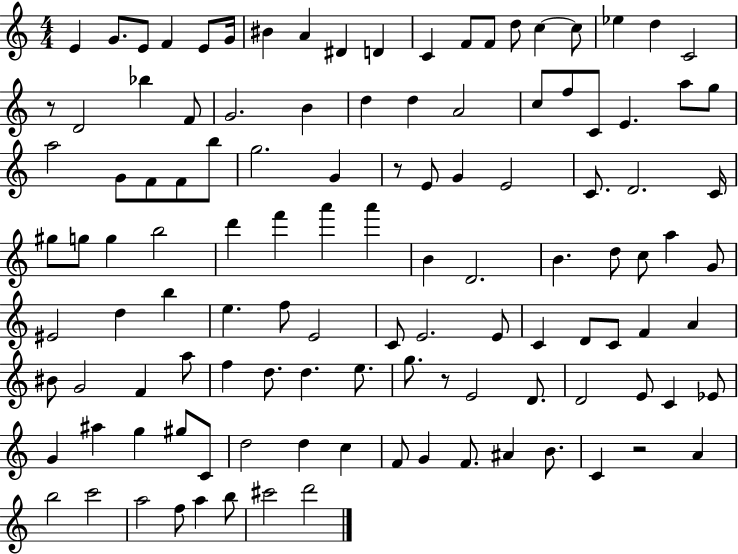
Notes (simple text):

E4/q G4/e. E4/e F4/q E4/e G4/s B#4/q A4/q D#4/q D4/q C4/q F4/e F4/e D5/e C5/q C5/e Eb5/q D5/q C4/h R/e D4/h Bb5/q F4/e G4/h. B4/q D5/q D5/q A4/h C5/e F5/e C4/e E4/q. A5/e G5/e A5/h G4/e F4/e F4/e B5/e G5/h. G4/q R/e E4/e G4/q E4/h C4/e. D4/h. C4/s G#5/e G5/e G5/q B5/h D6/q F6/q A6/q A6/q B4/q D4/h. B4/q. D5/e C5/e A5/q G4/e E#4/h D5/q B5/q E5/q. F5/e E4/h C4/e E4/h. E4/e C4/q D4/e C4/e F4/q A4/q B#4/e G4/h F4/q A5/e F5/q D5/e. D5/q. E5/e. G5/e. R/e E4/h D4/e. D4/h E4/e C4/q Eb4/e G4/q A#5/q G5/q G#5/e C4/e D5/h D5/q C5/q F4/e G4/q F4/e. A#4/q B4/e. C4/q R/h A4/q B5/h C6/h A5/h F5/e A5/q B5/e C#6/h D6/h